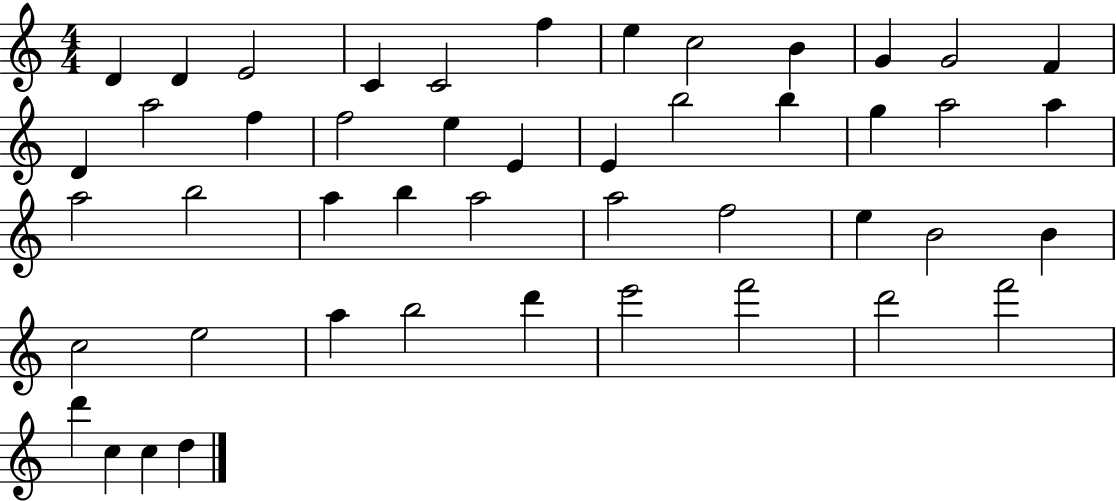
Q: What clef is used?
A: treble